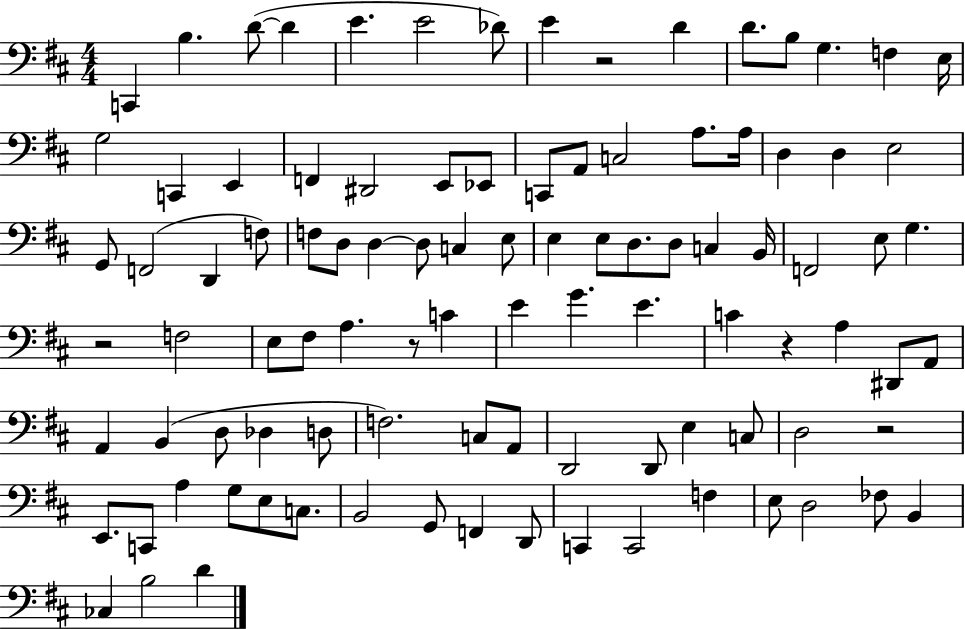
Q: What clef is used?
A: bass